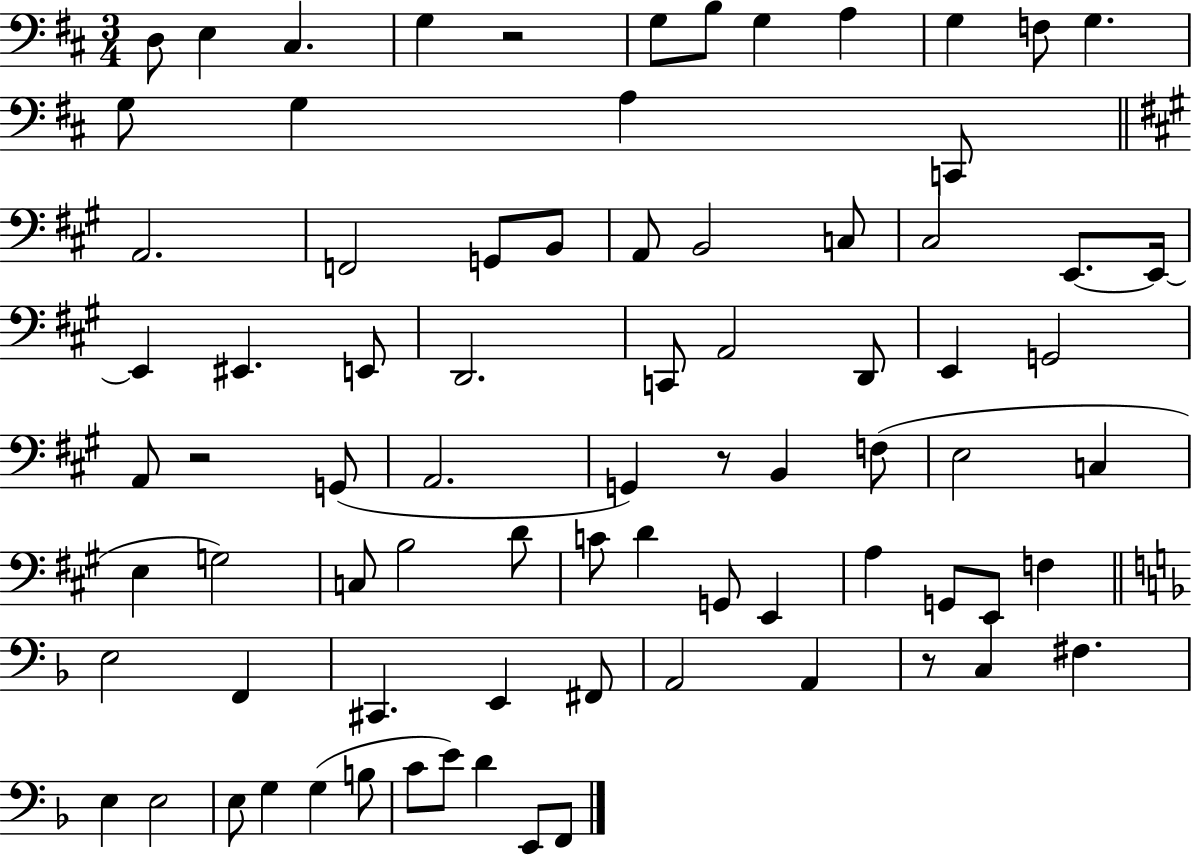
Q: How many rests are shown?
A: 4